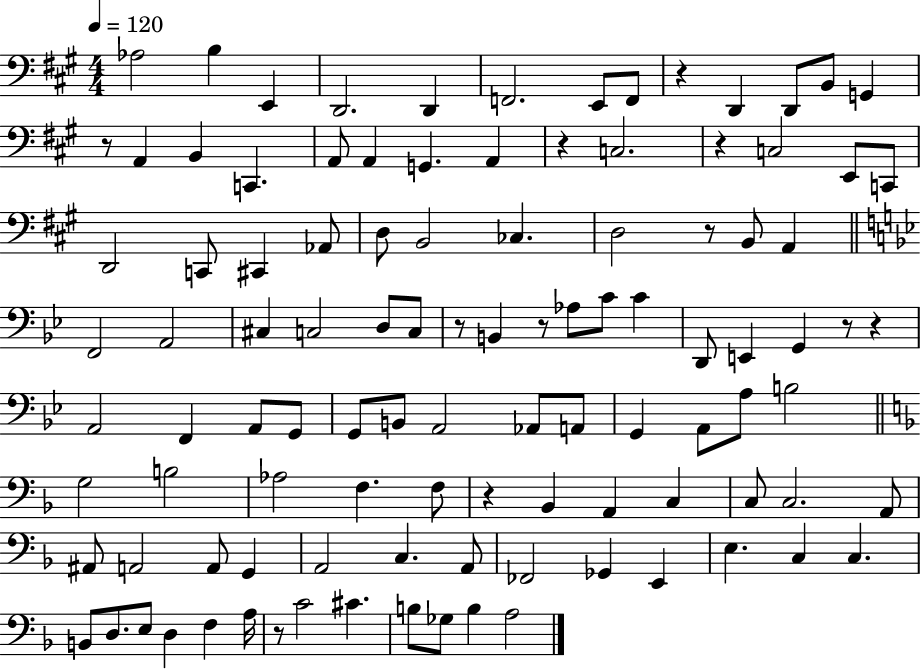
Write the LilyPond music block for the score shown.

{
  \clef bass
  \numericTimeSignature
  \time 4/4
  \key a \major
  \tempo 4 = 120
  aes2 b4 e,4 | d,2. d,4 | f,2. e,8 f,8 | r4 d,4 d,8 b,8 g,4 | \break r8 a,4 b,4 c,4. | a,8 a,4 g,4. a,4 | r4 c2. | r4 c2 e,8 c,8 | \break d,2 c,8 cis,4 aes,8 | d8 b,2 ces4. | d2 r8 b,8 a,4 | \bar "||" \break \key bes \major f,2 a,2 | cis4 c2 d8 c8 | r8 b,4 r8 aes8 c'8 c'4 | d,8 e,4 g,4 r8 r4 | \break a,2 f,4 a,8 g,8 | g,8 b,8 a,2 aes,8 a,8 | g,4 a,8 a8 b2 | \bar "||" \break \key d \minor g2 b2 | aes2 f4. f8 | r4 bes,4 a,4 c4 | c8 c2. a,8 | \break ais,8 a,2 a,8 g,4 | a,2 c4. a,8 | fes,2 ges,4 e,4 | e4. c4 c4. | \break b,8 d8. e8 d4 f4 a16 | r8 c'2 cis'4. | b8 ges8 b4 a2 | \bar "|."
}